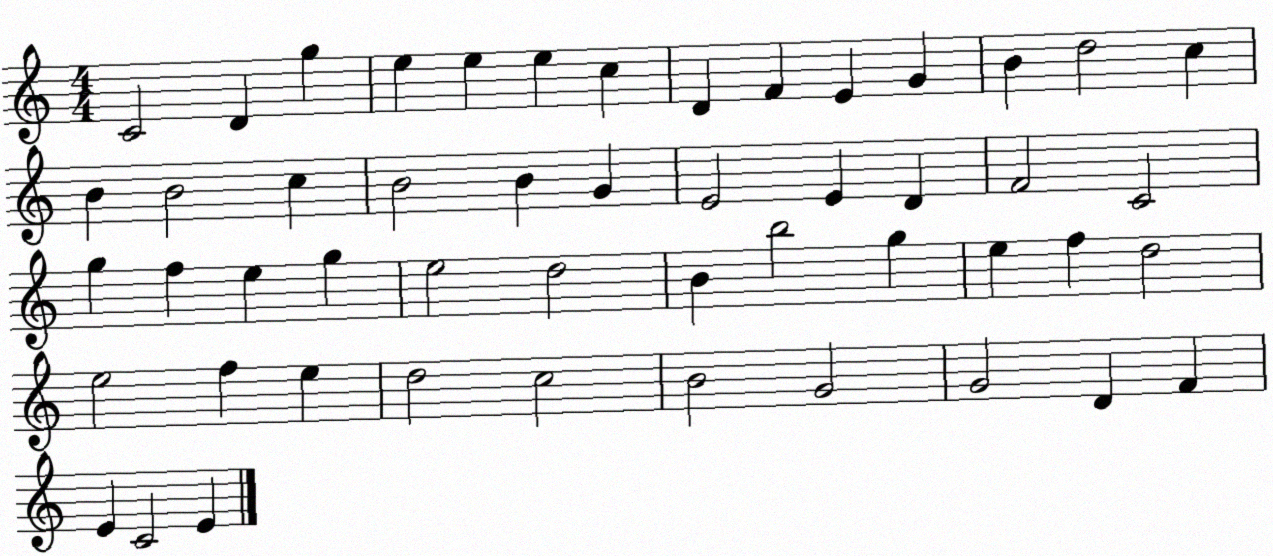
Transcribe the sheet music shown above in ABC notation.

X:1
T:
M:4/4
L:1/8
K:C
C4 D2 g2 | e2 e2 e2 c2 | D2 F2 E2 G2 | B2 d4 c2 |
B2 B4 c2 | B4 B2 G2 | E4 E2 D2 | F4 C4 |
g2 f2 e2 g2 | e4 d4 | B2 b4 g2 | e2 f2 d4 |
e4 f2 e2 | d4 c4 | B4 G4 | G4 D2 F2 |
E2 C4 E2 |]